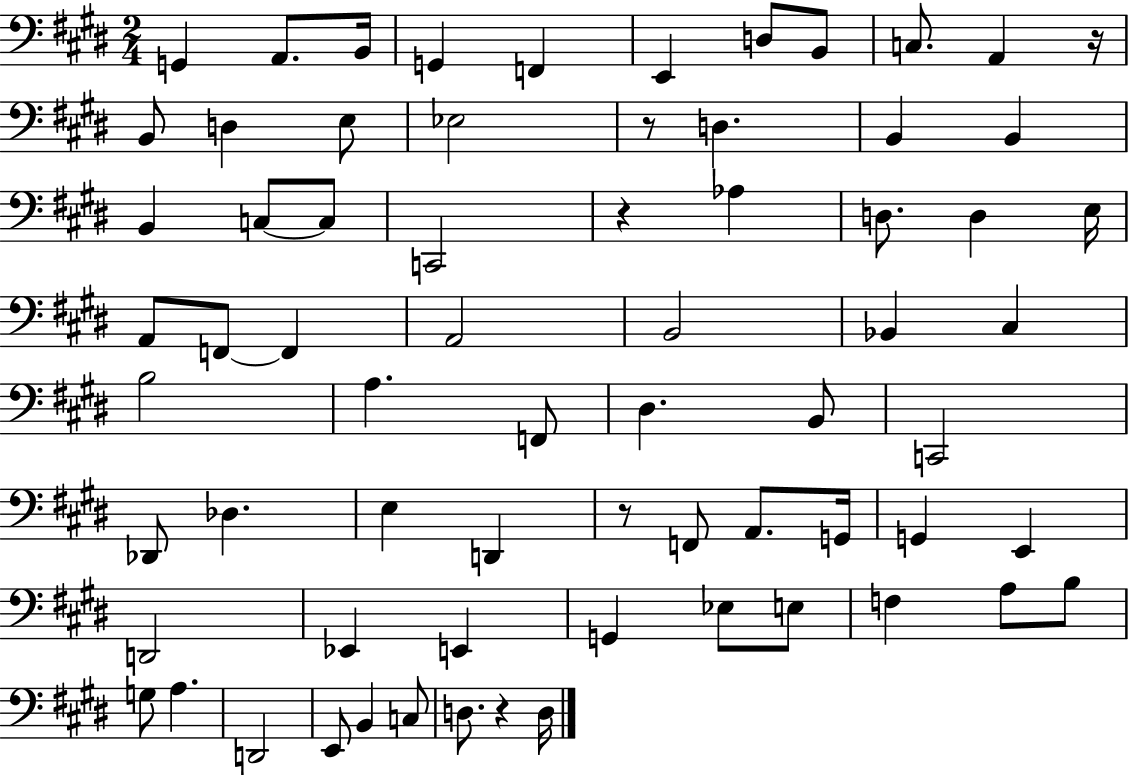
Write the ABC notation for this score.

X:1
T:
M:2/4
L:1/8
K:E clef=bass
=G,,2 A,,3/2 B,,/2 | =G,,2 =F,,2 | E,,2 =D, B,, | =C,3/2 A,,2 z/2 |
B,, =D,2 E, | _E,4 | z =D,3 | B,,2 B,,2 |
B,,2 =C,- =C, | =C,,4 | z2 _A,2 | =D,3/2 =D,2 E,/2 |
A,, =F,,- =F,,2 | A,,4 | B,,4 | _B,,2 C,2 |
B,4 | A,3 =F,, | D,3 B,, | =C,,4 |
_D,, _D,3 | E,2 =D,,2 | z =F,, A,,3/2 =G,,/2 | =G,,2 E,,2 |
=D,,4 | _E,,2 =E,,2 | =G,,2 _E, =E, | =F,2 A, B, |
=G, A,3 | =D,,4 | E,, B,,2 =C, | =D,3/2 z2 =D,/2 |]